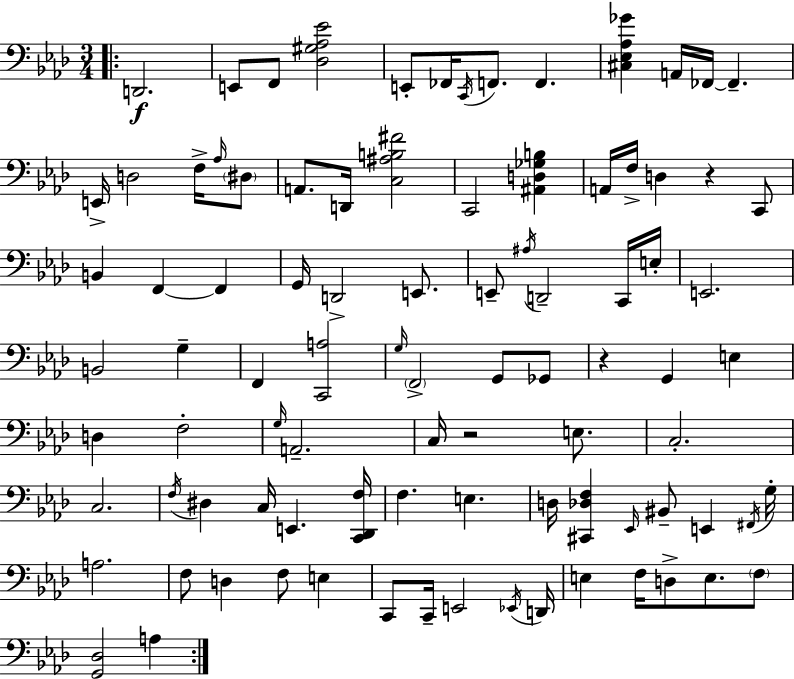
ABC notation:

X:1
T:
M:3/4
L:1/8
K:Fm clef=bass
|: !f!=D,,6 | =E,, F,, [D,^G,A,_E]4 | .=E,, _F,,/2 {/C,,/2} =F,,3/2 =F,,3 | [^C,E,A,_G]2 =A,,/2 _F,,/2- !tenuto!_F,,3 |
!accent!=E,,/2 =D,4 !accent!F,/2 {A,/2} ^D, | =A,,3/2 =D,,/2 [C,^A,=B,^F]4 | C,,4 [^A,,=D,_G,=B,]2 | =A,,/2 !accent!F,/2 =D,2 z2 C,, |
=B,,2 F,,2- F,,2 | G,,/2 !accent!=D,,4 =E,,3/2 | !tenuto!=E,, {/^A,/2} !tenuto!=D,,4 C,,/2 .=E,/2 | =E,,6 |
=B,,4 !tenuto!G,2 | F,,2 [C,,=A,]4 | {G,/2} !accent!F,,4 G,, _G,, | z2 G,,2 =E,2 |
=D,2 .F,4 | {G,/2} !tenuto!=A,,6 | C,/2 z4 =E,3/2 | .C,6 |
C,6 | {/F,/2} ^D,2 C,/2 =E,,3 [C,,_D,,F,]/2 | F,3 =E,3 | =D,/2 [^C,,_D,F,]2 {E,,/2} !tenuto!^B,, =E,,2 {/^F,,/2} .G,/2 |
=A,6 | F, =D,2 F, =E,2 | C,, !tenuto!C,,/2 =E,,4 {/_E,,/2} =D,,/2 | =E,2 F,/2 !accent!=D, =E,3/2 F, |
[G,,D,]4 =A,2 :|